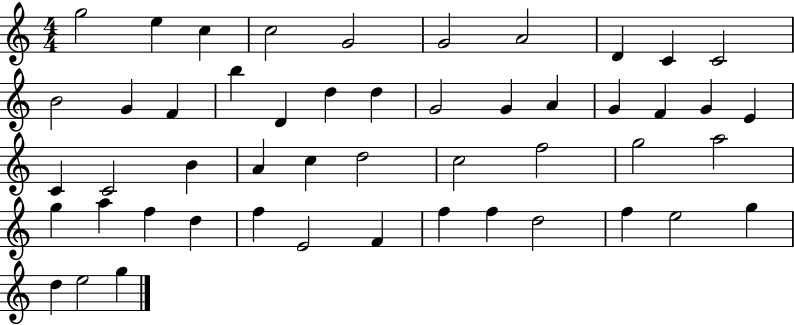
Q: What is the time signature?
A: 4/4